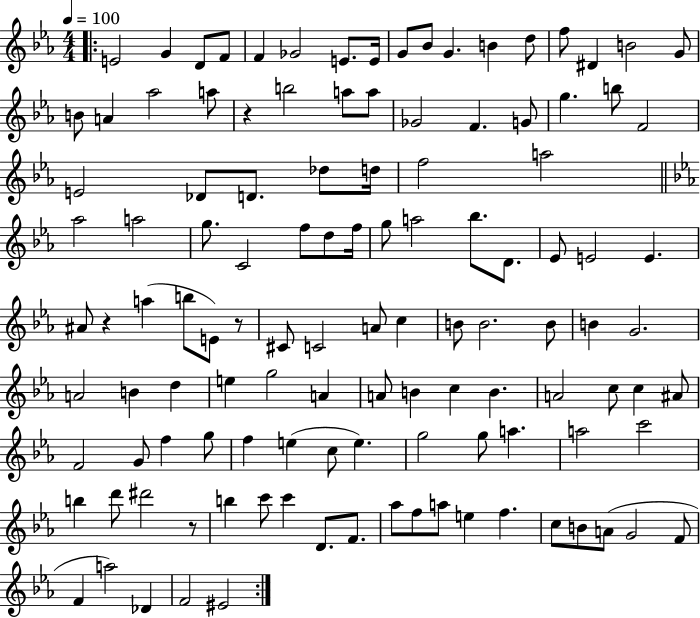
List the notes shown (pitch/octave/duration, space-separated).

E4/h G4/q D4/e F4/e F4/q Gb4/h E4/e. E4/s G4/e Bb4/e G4/q. B4/q D5/e F5/e D#4/q B4/h G4/e B4/e A4/q Ab5/h A5/e R/q B5/h A5/e A5/e Gb4/h F4/q. G4/e G5/q. B5/e F4/h E4/h Db4/e D4/e. Db5/e D5/s F5/h A5/h Ab5/h A5/h G5/e. C4/h F5/e D5/e F5/s G5/e A5/h Bb5/e. D4/e. Eb4/e E4/h E4/q. A#4/e R/q A5/q B5/e E4/e R/e C#4/e C4/h A4/e C5/q B4/e B4/h. B4/e B4/q G4/h. A4/h B4/q D5/q E5/q G5/h A4/q A4/e B4/q C5/q B4/q. A4/h C5/e C5/q A#4/e F4/h G4/e F5/q G5/e F5/q E5/q C5/e E5/q. G5/h G5/e A5/q. A5/h C6/h B5/q D6/e D#6/h R/e B5/q C6/e C6/q D4/e. F4/e. Ab5/e F5/e A5/e E5/q F5/q. C5/e B4/e A4/e G4/h F4/e F4/q A5/h Db4/q F4/h E#4/h